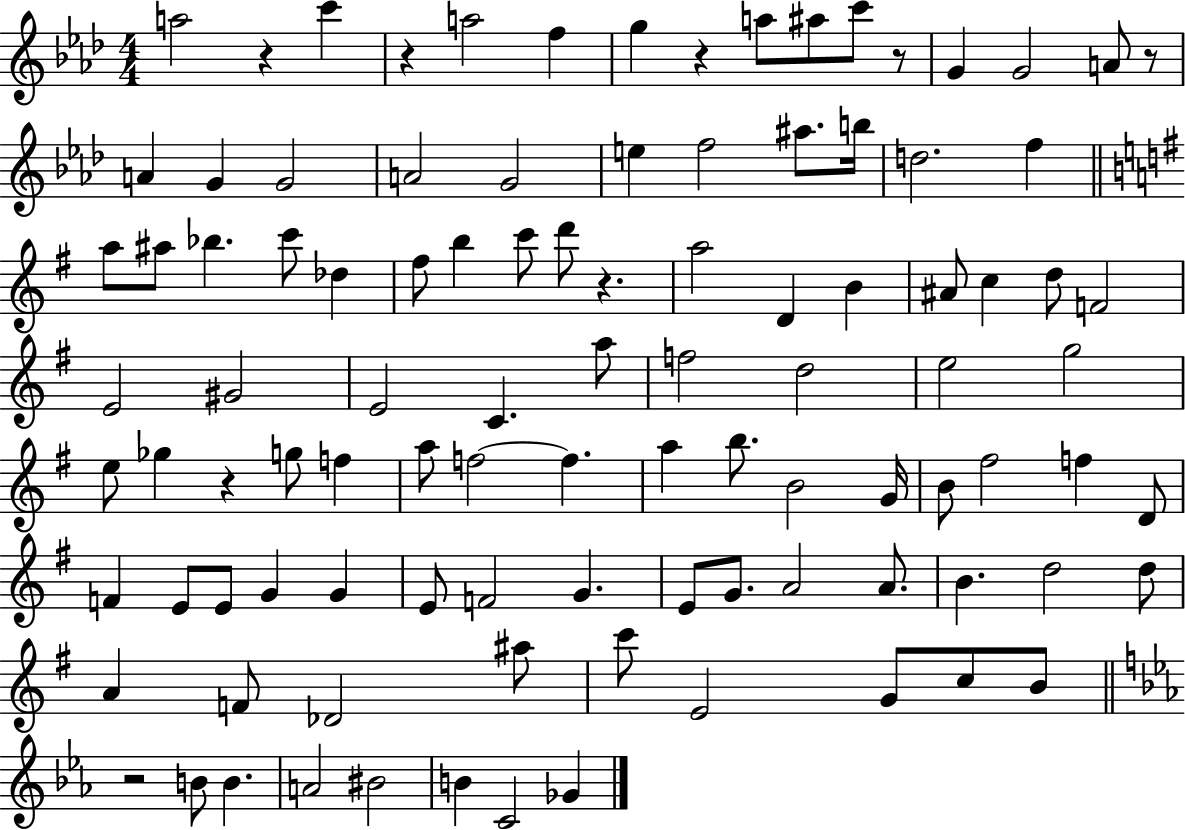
{
  \clef treble
  \numericTimeSignature
  \time 4/4
  \key aes \major
  a''2 r4 c'''4 | r4 a''2 f''4 | g''4 r4 a''8 ais''8 c'''8 r8 | g'4 g'2 a'8 r8 | \break a'4 g'4 g'2 | a'2 g'2 | e''4 f''2 ais''8. b''16 | d''2. f''4 | \break \bar "||" \break \key e \minor a''8 ais''8 bes''4. c'''8 des''4 | fis''8 b''4 c'''8 d'''8 r4. | a''2 d'4 b'4 | ais'8 c''4 d''8 f'2 | \break e'2 gis'2 | e'2 c'4. a''8 | f''2 d''2 | e''2 g''2 | \break e''8 ges''4 r4 g''8 f''4 | a''8 f''2~ f''4. | a''4 b''8. b'2 g'16 | b'8 fis''2 f''4 d'8 | \break f'4 e'8 e'8 g'4 g'4 | e'8 f'2 g'4. | e'8 g'8. a'2 a'8. | b'4. d''2 d''8 | \break a'4 f'8 des'2 ais''8 | c'''8 e'2 g'8 c''8 b'8 | \bar "||" \break \key ees \major r2 b'8 b'4. | a'2 bis'2 | b'4 c'2 ges'4 | \bar "|."
}